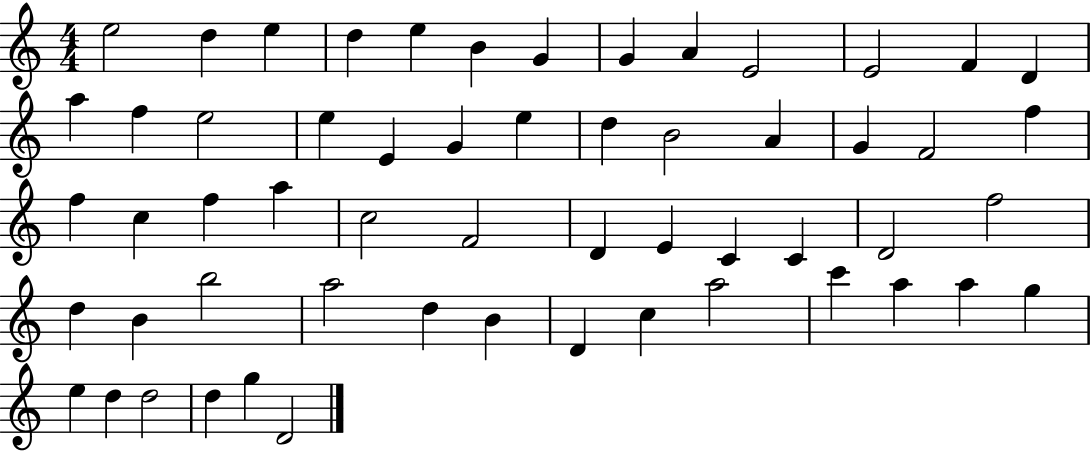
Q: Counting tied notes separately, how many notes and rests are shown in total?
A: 57